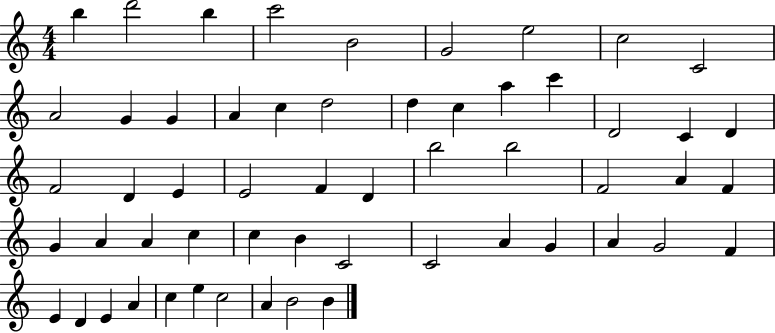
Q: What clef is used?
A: treble